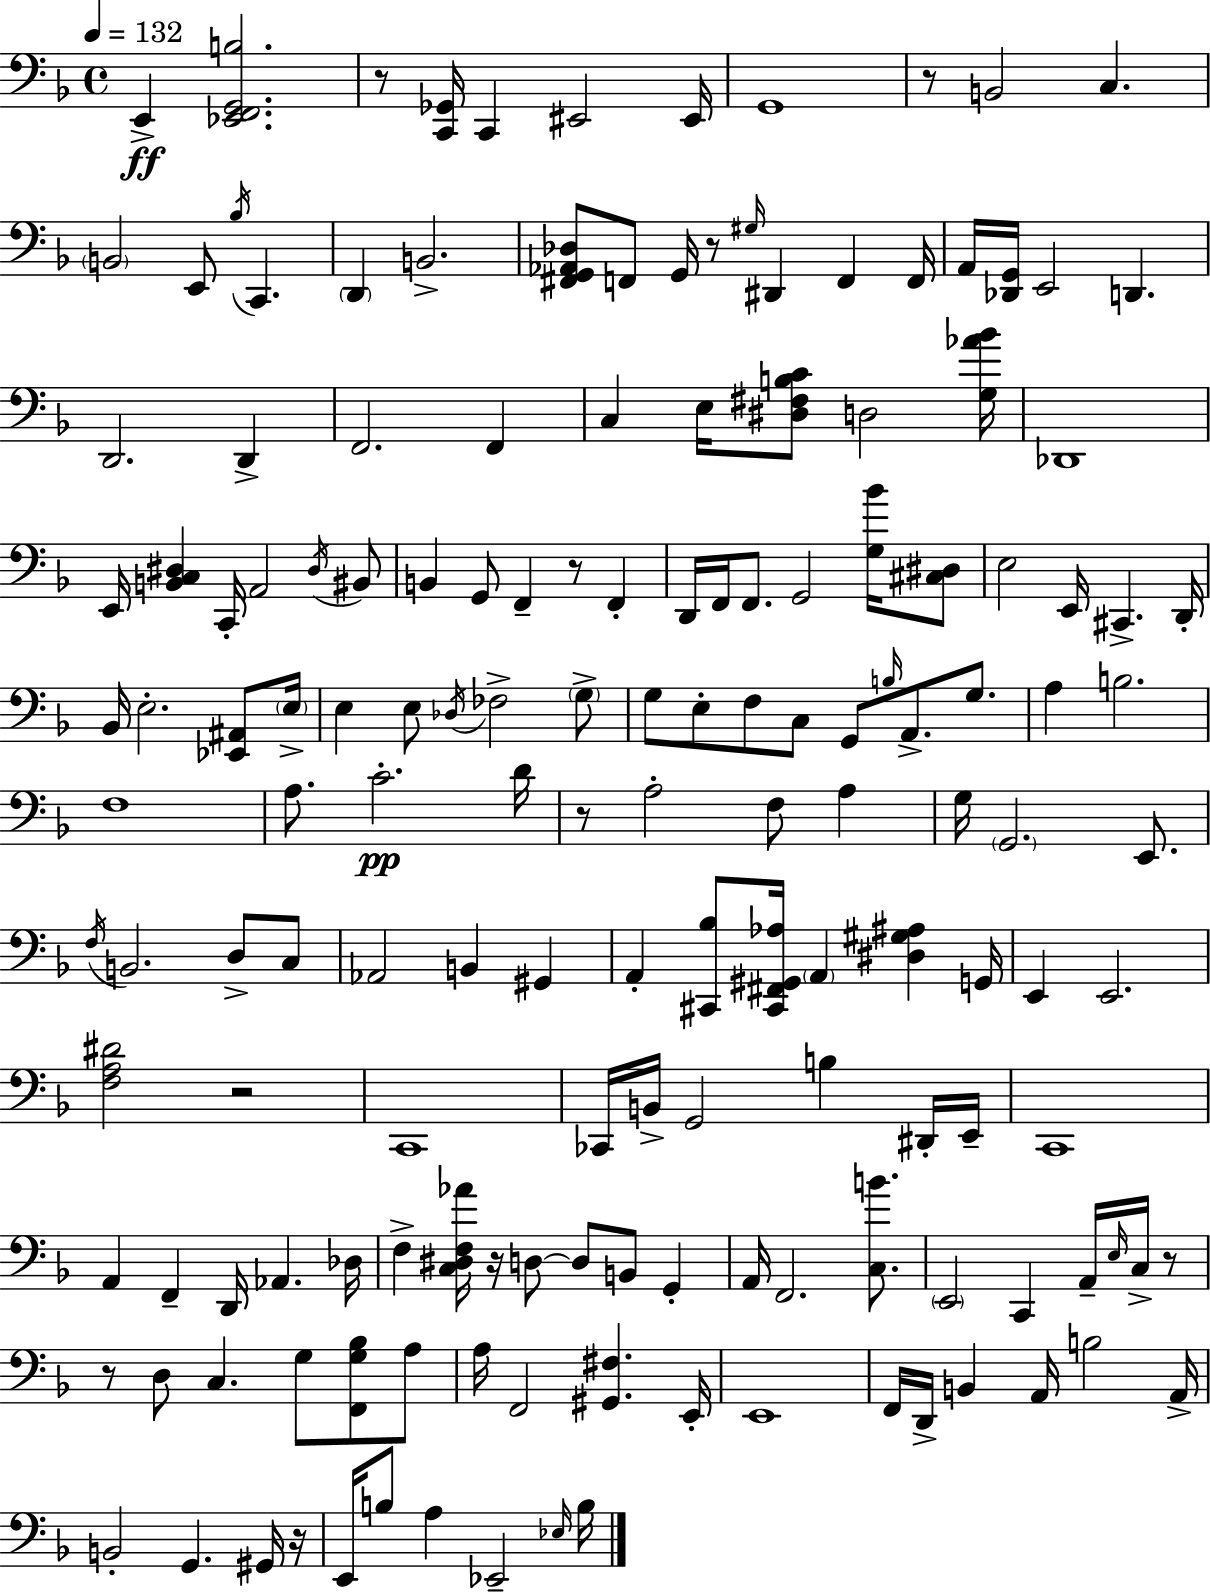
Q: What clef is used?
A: bass